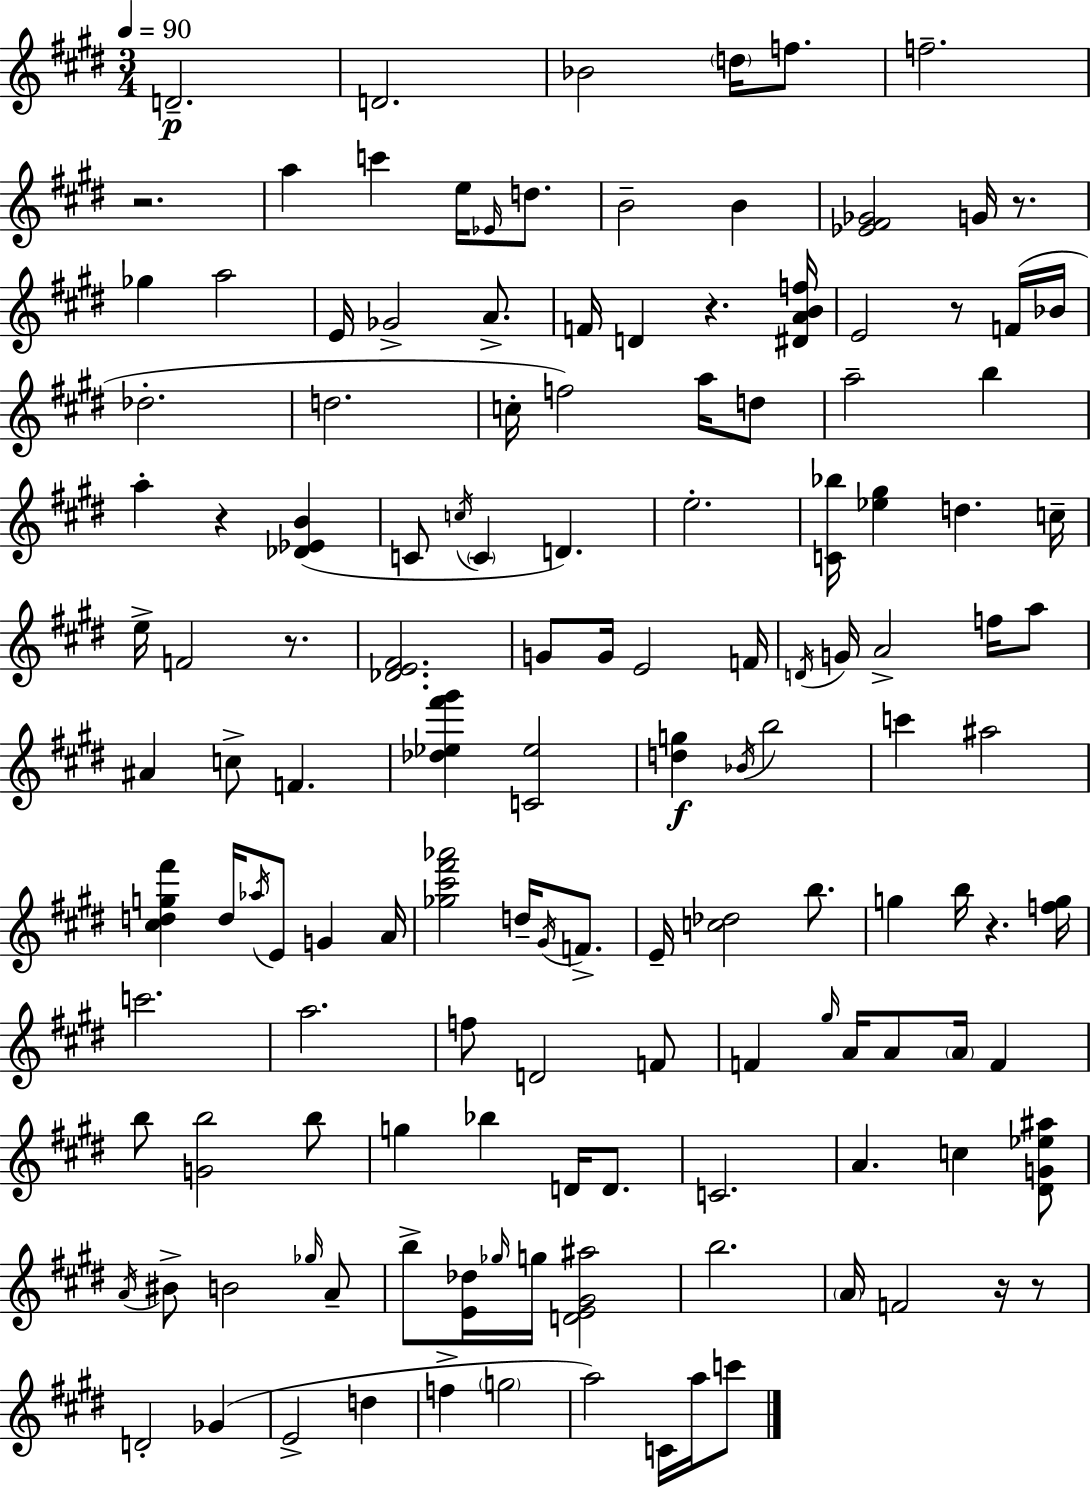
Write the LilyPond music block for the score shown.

{
  \clef treble
  \numericTimeSignature
  \time 3/4
  \key e \major
  \tempo 4 = 90
  d'2.--\p | d'2. | bes'2 \parenthesize d''16 f''8. | f''2.-- | \break r2. | a''4 c'''4 e''16 \grace { ees'16 } d''8. | b'2-- b'4 | <ees' fis' ges'>2 g'16 r8. | \break ges''4 a''2 | e'16 ges'2-> a'8.-> | f'16 d'4 r4. <dis' a' b' f''>16 | e'2 r8 f'16( bes'16 | \break des''2.-. | d''2. | c''16-. f''2) a''16 d''8 | a''2-- b''4 | \break a''4-. r4 <des' ees' b'>4( | c'8 \acciaccatura { c''16 } \parenthesize c'4 d'4.) | e''2.-. | <c' bes''>16 <ees'' gis''>4 d''4. c''16-- | \break e''16-> f'2 r8. | <des' e' fis'>2. | g'8 g'16 e'2 f'16 | \acciaccatura { d'16 } g'16 a'2-> f''16 a''8 | \break ais'4 c''8-> f'4. | <des'' ees'' fis''' gis'''>4 <c' ees''>2 | <d'' g''>4\f \acciaccatura { bes'16 } b''2 | c'''4 ais''2 | \break <cis'' d'' g'' fis'''>4 d''16 \acciaccatura { aes''16 } e'8 g'4 a'16 | <ges'' cis''' fis''' aes'''>2 d''16-- \acciaccatura { gis'16 } f'8.-> | e'16-- <c'' des''>2 b''8. | g''4 b''16 r4. <f'' g''>16 | \break c'''2. | a''2. | f''8 d'2 f'8 | f'4 \grace { gis''16 } a'16 a'8 \parenthesize a'16 f'4 | \break b''8 <g' b''>2 b''8 | g''4 bes''4 d'16 d'8. | c'2. | a'4. c''4 <dis' g' ees'' ais''>8 | \break \acciaccatura { a'16 } bis'8-> b'2 \grace { ges''16 } a'8-- | b''8-> <e' des''>16 \grace { ges''16 } g''16 <d' e' gis' ais''>2 | b''2. | \parenthesize a'16 f'2 r16 r8 | \break d'2-. ges'4( | e'2-> d''4 | f''4-> \parenthesize g''2 | a''2) c'16 a''16 c'''8 | \break \bar "|."
}